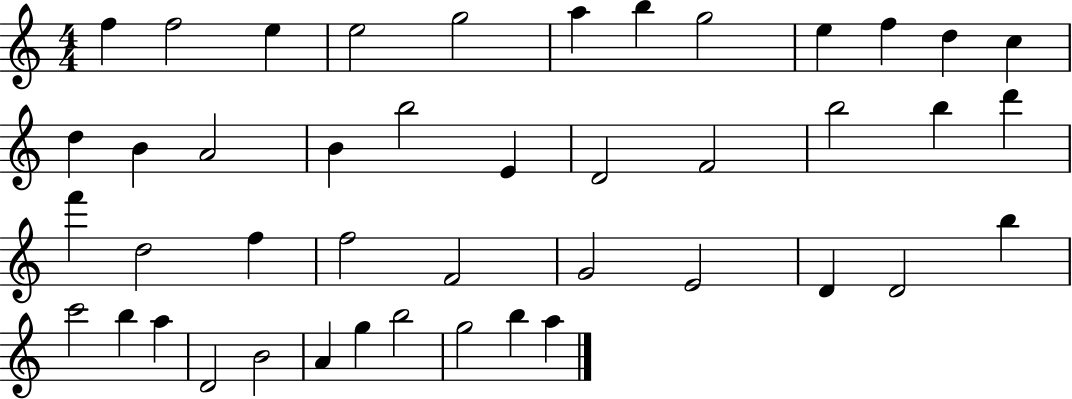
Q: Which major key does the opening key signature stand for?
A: C major